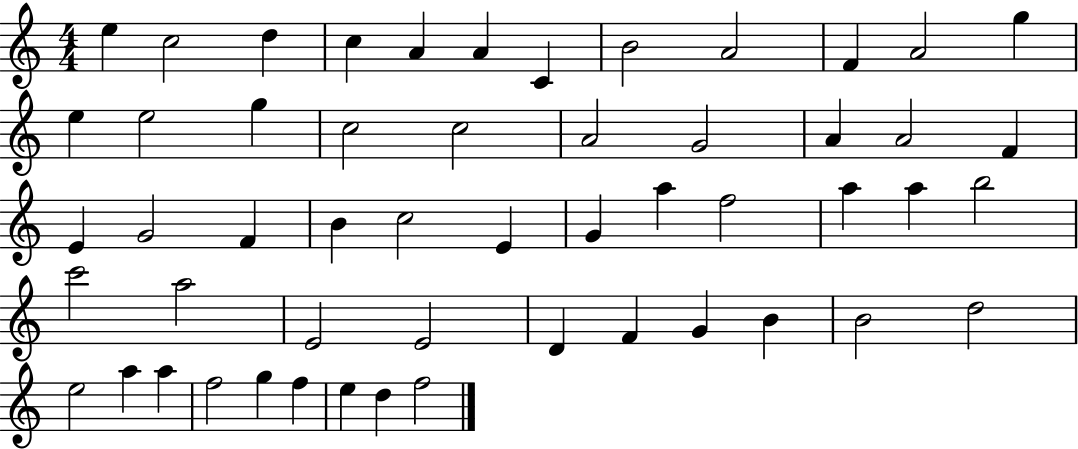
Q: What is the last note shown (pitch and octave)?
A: F5